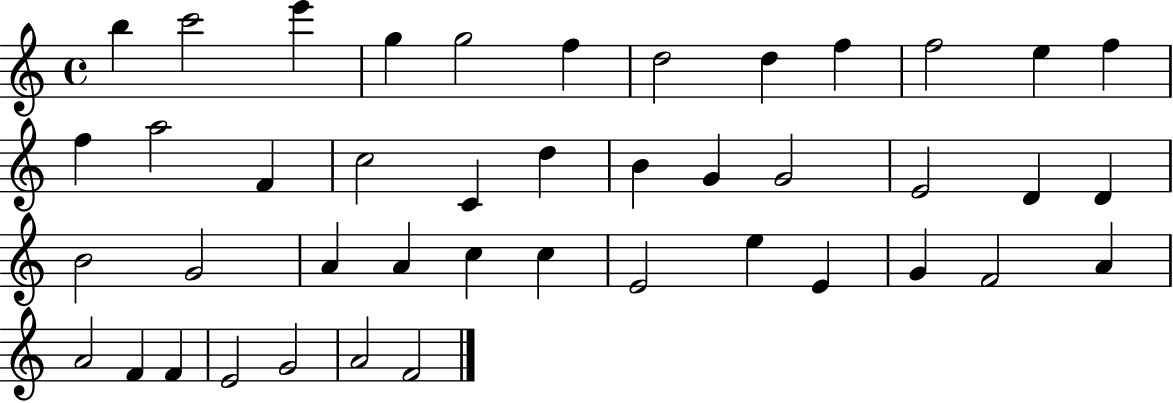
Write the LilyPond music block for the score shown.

{
  \clef treble
  \time 4/4
  \defaultTimeSignature
  \key c \major
  b''4 c'''2 e'''4 | g''4 g''2 f''4 | d''2 d''4 f''4 | f''2 e''4 f''4 | \break f''4 a''2 f'4 | c''2 c'4 d''4 | b'4 g'4 g'2 | e'2 d'4 d'4 | \break b'2 g'2 | a'4 a'4 c''4 c''4 | e'2 e''4 e'4 | g'4 f'2 a'4 | \break a'2 f'4 f'4 | e'2 g'2 | a'2 f'2 | \bar "|."
}